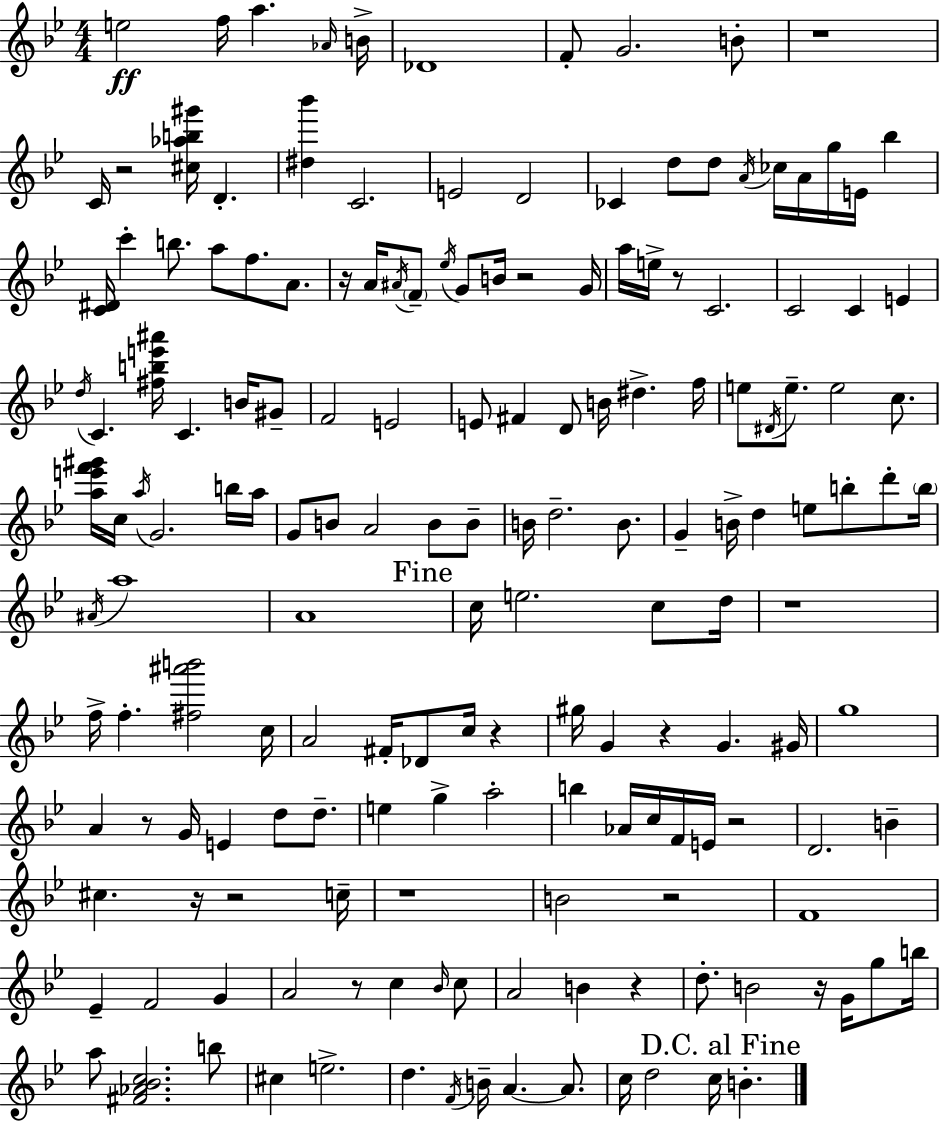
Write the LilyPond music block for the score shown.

{
  \clef treble
  \numericTimeSignature
  \time 4/4
  \key g \minor
  e''2\ff f''16 a''4. \grace { aes'16 } b'16-> | des'1 | f'8-. g'2. b'8-. | r1 | \break c'16 r2 <cis'' aes'' b'' gis'''>16 d'4.-. | <dis'' bes'''>4 c'2. | e'2 d'2 | ces'4 d''8 d''8 \acciaccatura { a'16 } ces''16 a'16 g''16 e'16 bes''4 | \break <c' dis'>16 c'''4-. b''8. a''8 f''8. a'8. | r16 a'16 \acciaccatura { ais'16 } \parenthesize f'8-- \acciaccatura { ees''16 } g'8 b'16 r2 g'16 | a''16 e''16-> r8 c'2. | c'2 c'4 e'4 | \break \acciaccatura { d''16 } c'4. <fis'' b'' e''' ais'''>16 c'4. b'16 gis'8-- | f'2 e'2 | e'8 fis'4 d'8 b'16 dis''4.-> f''16 | e''8 \acciaccatura { dis'16 } e''8.-- e''2 c''8. | \break <a'' e''' f''' gis'''>16 c''16 \acciaccatura { a''16 } g'2. b''16 a''16 | g'8 b'8 a'2 b'8 b'8-- | b'16 d''2.-- b'8. | g'4-- b'16-> d''4 e''8 b''8-. d'''8-. \parenthesize b''16 | \break \acciaccatura { ais'16 } a''1 | a'1 | \once \override Score.RehearsalMark.break-visibility = #begin-of-line-invisible \once \override Score.RehearsalMark.self-alignment-X = #RIGHT \mark "Fine" c''16 e''2. c''8 d''16 | r1 | \break f''16-> f''4.-. <fis'' ais''' b'''>2 c''16 | a'2 fis'16-. des'8 c''16 r4 | gis''16 g'4 r4 g'4. gis'16 | g''1 | \break a'4 r8 g'16 e'4 d''8 d''8.-- | e''4 g''4-> a''2-. | b''4 aes'16 c''16 f'16 e'16 r2 | d'2. b'4-- | \break cis''4. r16 r2 c''16-- | r1 | b'2 r2 | f'1 | \break ees'4-- f'2 g'4 | a'2 r8 c''4 \grace { bes'16 } c''8 | a'2 b'4 r4 | d''8.-. b'2 r16 g'16 g''8 b''16 | \break a''8 <fis' aes' bes' c''>2. b''8 | cis''4 e''2.-> | d''4. \acciaccatura { f'16 } b'16-- a'4.~ a'8. | c''16 d''2 c''16 b'4.-. | \break \once \override Score.RehearsalMark.break-visibility = #begin-of-line-invisible \once \override Score.RehearsalMark.self-alignment-X = #RIGHT \mark "D.C. al Fine" \bar "|."
}